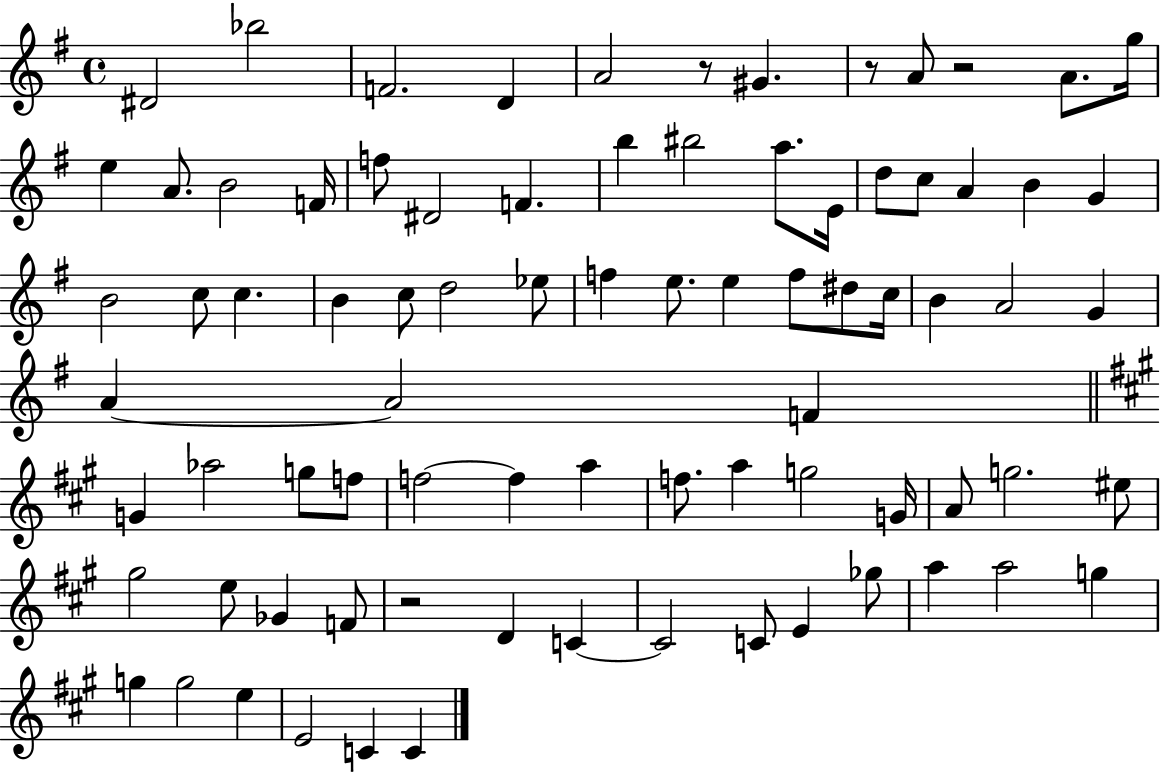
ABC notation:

X:1
T:
M:C
L:1/8
K:G
^D4 _b4 | =F6 D2 | A4 z ^G3 | z A z4 A3/2 g/2 |
e2 A3/2 B4 =F/2 | =f ^D4 =F3 | b2 ^b4 a3/2 E/2 | d c A2 B2 G2 |
B4 c c3 | B2 c d4 _e | =f2 e3/2 e2 =f ^d c/2 | B2 A4 G2 |
A2- A4 =F2 ||
K:A
=G2 _a4 =g =f | =f4- =f2 a2 | =f3/2 a2 =g4 =G/2 | A =g6 ^e |
g4 e _G2 =F | z4 D2 =C2- | =C4 =C E2 _g | a2 a4 =g2 |
=g2 =g4 e2 | E4 =C2 =C2 |]